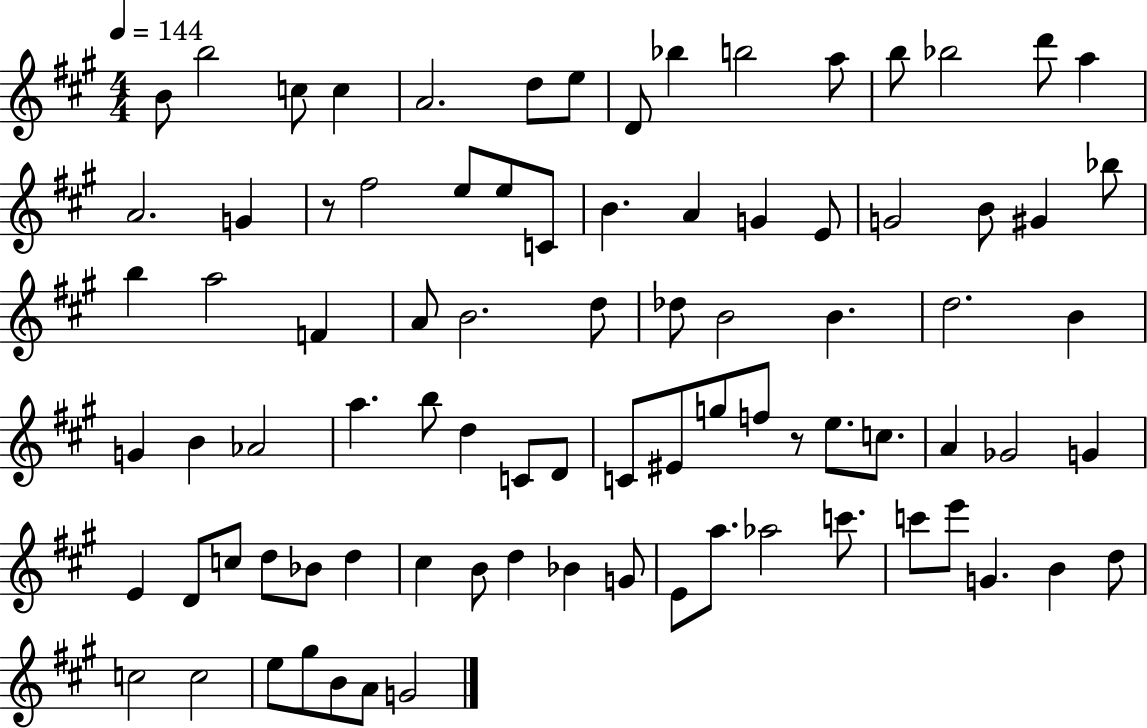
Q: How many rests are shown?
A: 2